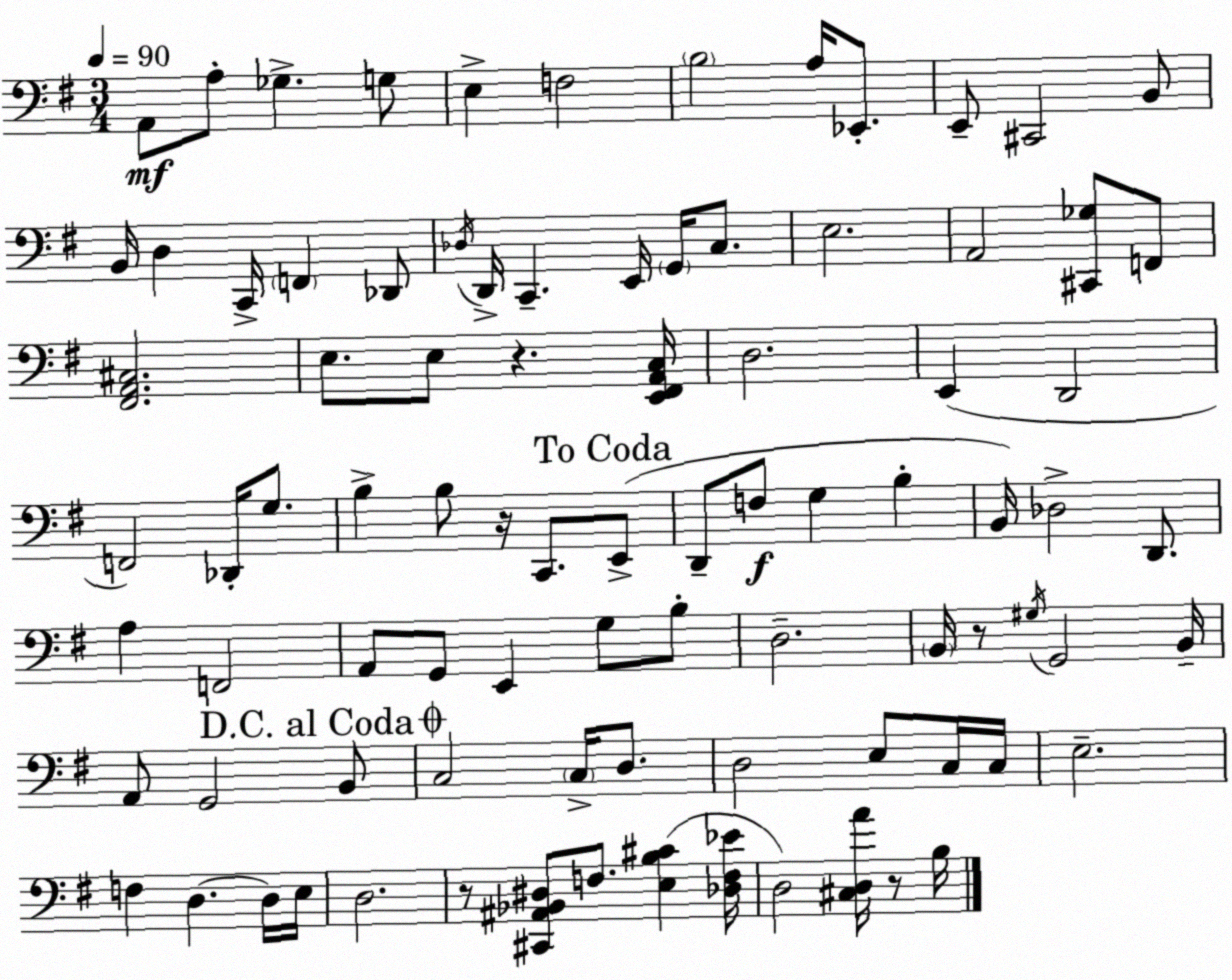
X:1
T:
M:3/4
L:1/8
Q:1/4=90
K:Em clef=bass
!mf!A,, .A, !accent!_G,3 =G, | !accent!E,2 =F,4 | B,4 A,/2 ._E,,3/2 | !tenuto!E,, ^C,,4 B,, |
B,,/2 D,2 !accent!C,,/2 =F,,2 _D,, | {/_D,/2} !accent!=D,,/2 !tenuto!C,,3 E,,/2 G,,/2 C,3/2 | E,6 | A,,4 [^C,,_G,] =F,, |
[F,,A,,^C,]6 | E,3/2 E, z3 [E,,F,,A,,C,]/2 | D,6 | (E,,2 D,,4 |
=F,,4) ._D,,/2 G,3/2 | !accent!B,2 B, z/2 C,,3/2 (!accent!E,, "^To Coda"| !tenuto!D,, !f!=F, G,2 .B,2 | B,,/2) !accent!_D,4 =D,,3/2 |
A,2 =F,,4 | A,, G,, E,,2 G, .B, | !tenuto!D,6 | B,,/2 z {/^G,/2} =G,,4 !tenuto!B,,/2 |
A,, G,,4 B,, "^D.C. al Coda"| !coda!C,4 !accent!C,/2 D,3/2 | D,4 E, C,/2 C,/2 | !tenuto!E,6 |
=F,2 D,3- D,/2 E,/2 | D,6 | z [^C,,^A,,_B,,^D,] =F,3/2 ([E,=B,^C]2 [_D,=F,_E]/2 | D,4) [^C,D,A]/2 z B,/2 |]